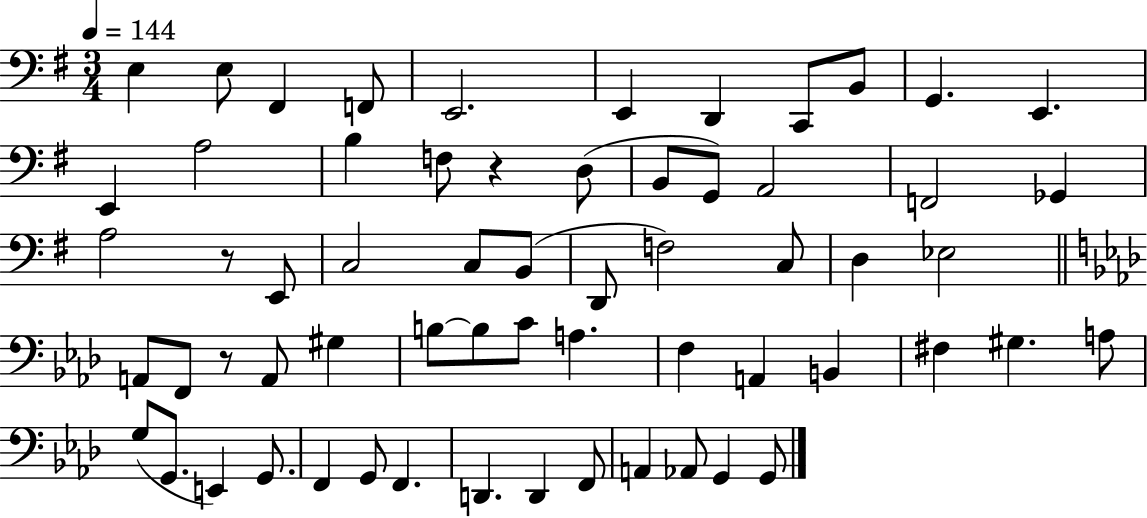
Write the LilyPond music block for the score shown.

{
  \clef bass
  \numericTimeSignature
  \time 3/4
  \key g \major
  \tempo 4 = 144
  e4 e8 fis,4 f,8 | e,2. | e,4 d,4 c,8 b,8 | g,4. e,4. | \break e,4 a2 | b4 f8 r4 d8( | b,8 g,8) a,2 | f,2 ges,4 | \break a2 r8 e,8 | c2 c8 b,8( | d,8 f2) c8 | d4 ees2 | \break \bar "||" \break \key aes \major a,8 f,8 r8 a,8 gis4 | b8~ b8 c'8 a4. | f4 a,4 b,4 | fis4 gis4. a8 | \break g8( g,8. e,4) g,8. | f,4 g,8 f,4. | d,4. d,4 f,8 | a,4 aes,8 g,4 g,8 | \break \bar "|."
}